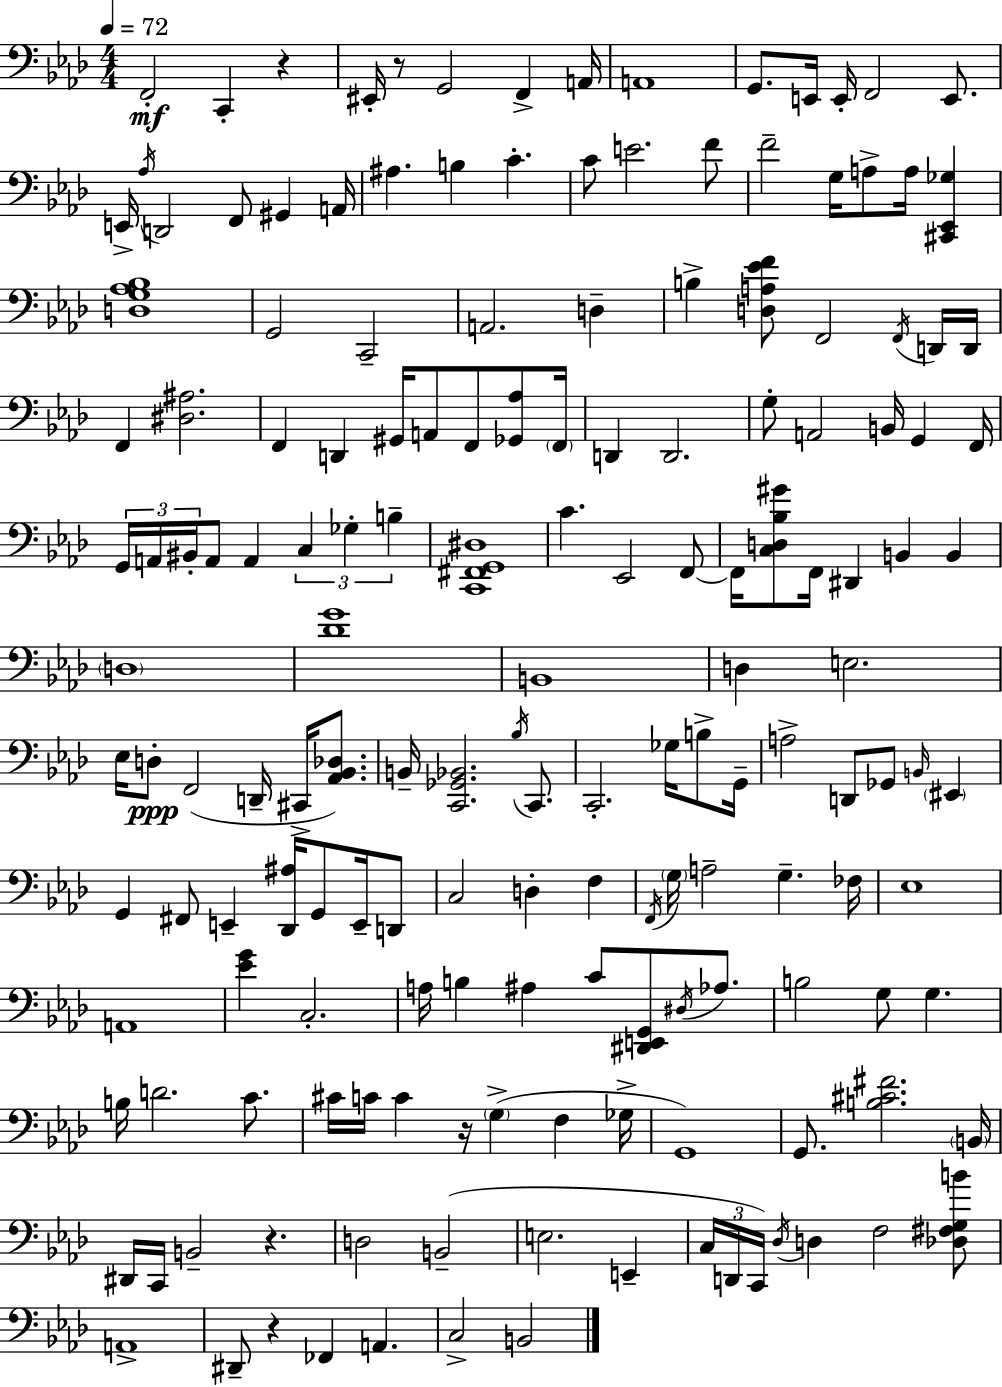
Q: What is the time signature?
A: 4/4